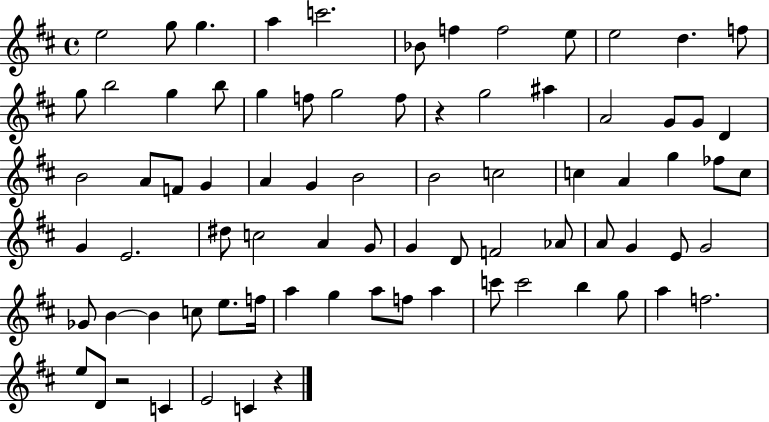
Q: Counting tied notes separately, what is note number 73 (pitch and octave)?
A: D4